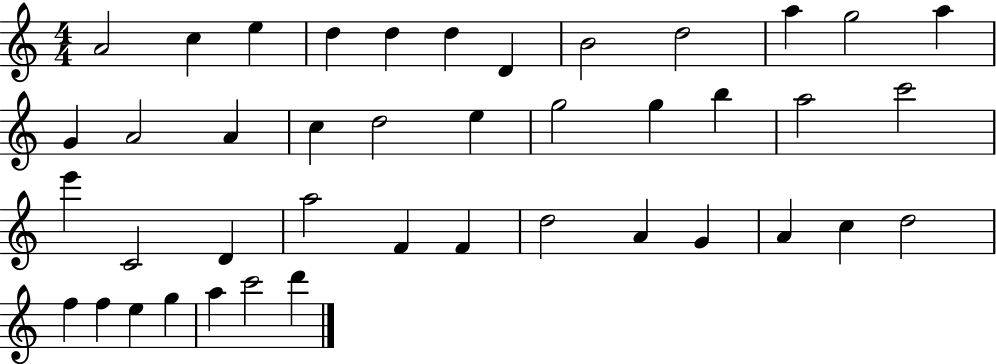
X:1
T:
M:4/4
L:1/8
K:C
A4 c2 e2 | d2 d2 d2 D2 | B4 d4 | a2 g4 a2 |
G2 A4 A2 | c2 d4 e2 | g4 g2 b2 | a4 c'4 |
e'2 C4 D2 | a4 F2 F2 | d4 A2 G2 | A2 c2 d4 |
f2 f2 e2 g2 | a2 c'4 d'2 |]